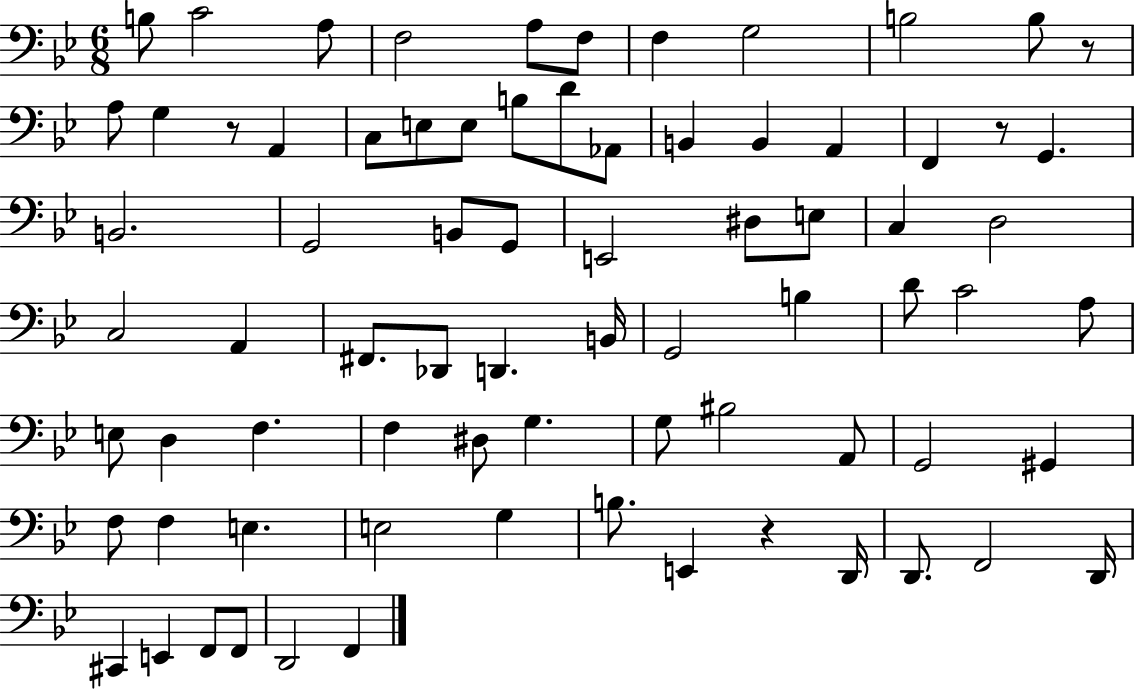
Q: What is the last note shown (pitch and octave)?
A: F2